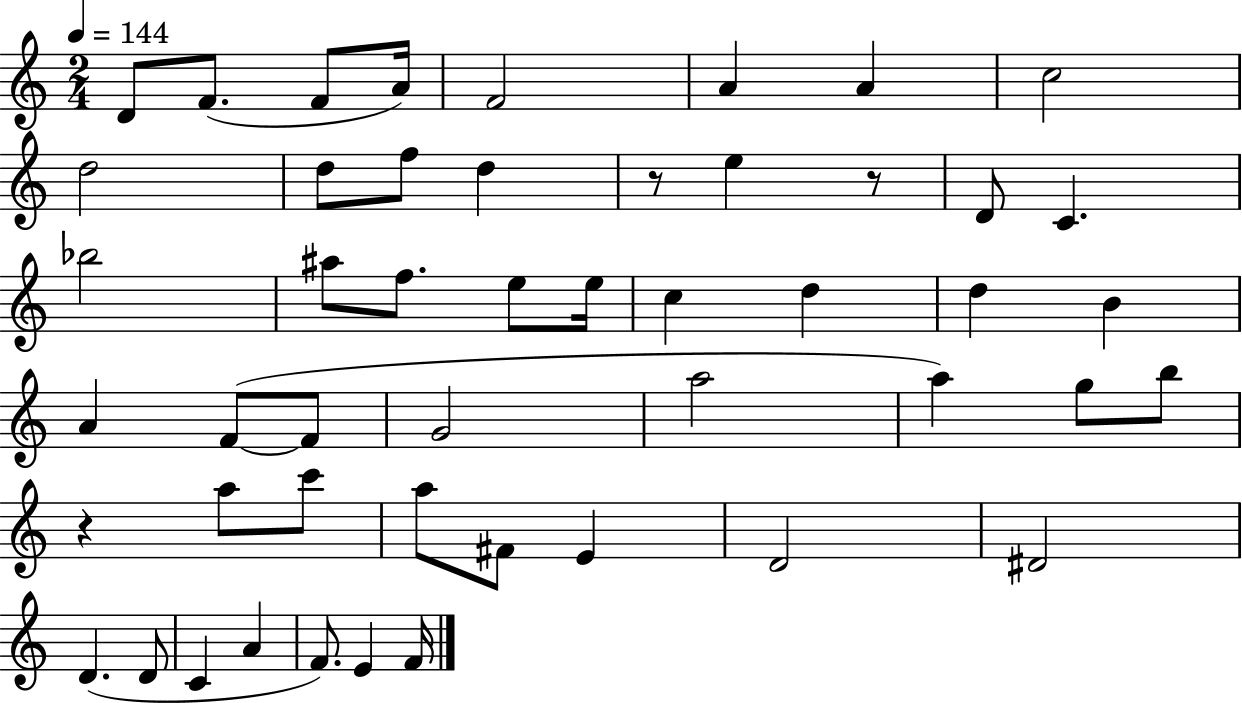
X:1
T:
M:2/4
L:1/8
Q:1/4=144
K:C
D (F3/2 F A/2) | F4 | A2 A2 | c4 |
d4 | d f d2 | z e2 z | D C3 |
_b4 | ^a f3/2 e e/2 | c2 d2 | d2 B2 |
A2 (F- F | G4 | a4 | a2) g b |
z2 a c' | a ^F E2 | D4 | ^D4 |
(D3 D | C2 A2 | F3/2) E2 F/2 |]